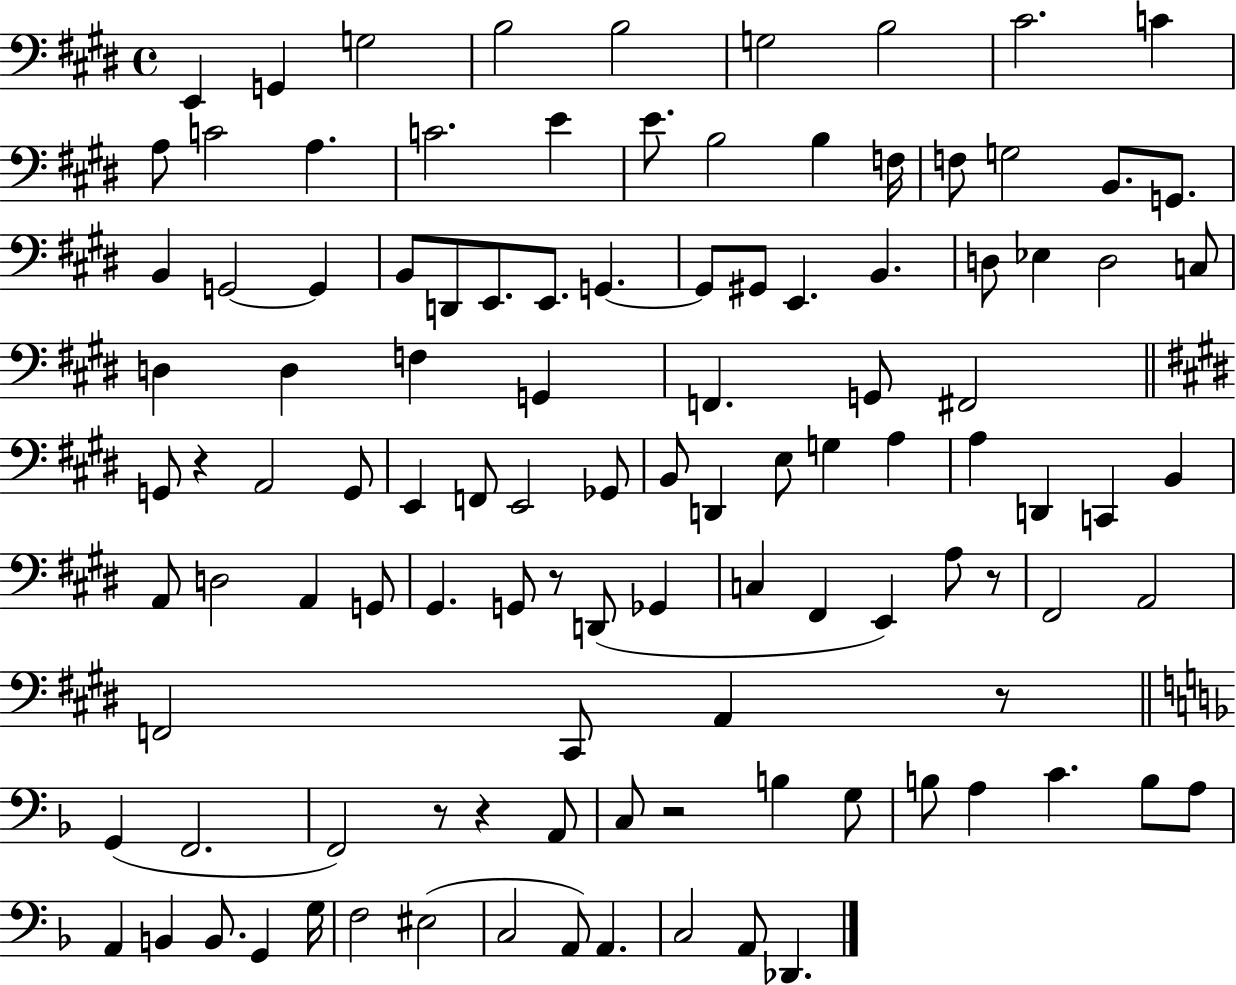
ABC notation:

X:1
T:
M:C
L:1/8
K:E clef=bass
E,,2 =G,,2 =G,4 | B,4 B,4 | =G,4 B,4 | C6 =C2 |
A, =C4 A,3 | =C6 E2 | E3/2 B,4 B,2 =F,/2 | =F, =G,4 B,,3/2 =G,,3/2 |
B,,2 =G,,4- =G,,2 | B,, =D,, E,,3/2 E,,3/2 =G,,3- | =G,, ^G,, E,,3 B,,3 | =D, _E,2 =D,4 =C, |
=D,2 =D,2 =F,2 =G,,2 | =F,,3 =G,, ^F,,4 ||
K:E clef=bass
=G,, z2 A,,4 =G,, | E,,2 =F,, E,,4 _G,, | B,, =D,,2 E, =G,2 A,2 | A,2 =D,,2 =C,,2 B,,2 |
A,, =D,4 A,,2 =G,, | G,,3 =G,, z (=D,, _G,,2 | =C,2 F,,2 E,,2) A, z | F,,4 A,,4 |
=F,,4 C,, A,,2 z ||
K:Dm clef=bass
(G,,2 F,,6 | F,,4) z z2 A,, | C, z4 =B,2 G, | =B, A,2 C3 =B, A, |
A,,2 =B,,2 =B,,3/2 G,,2 G,/2 | F,4 (^E,4 | C,4 A,,) A,,3 | C,4 A,, _D,,3 |]